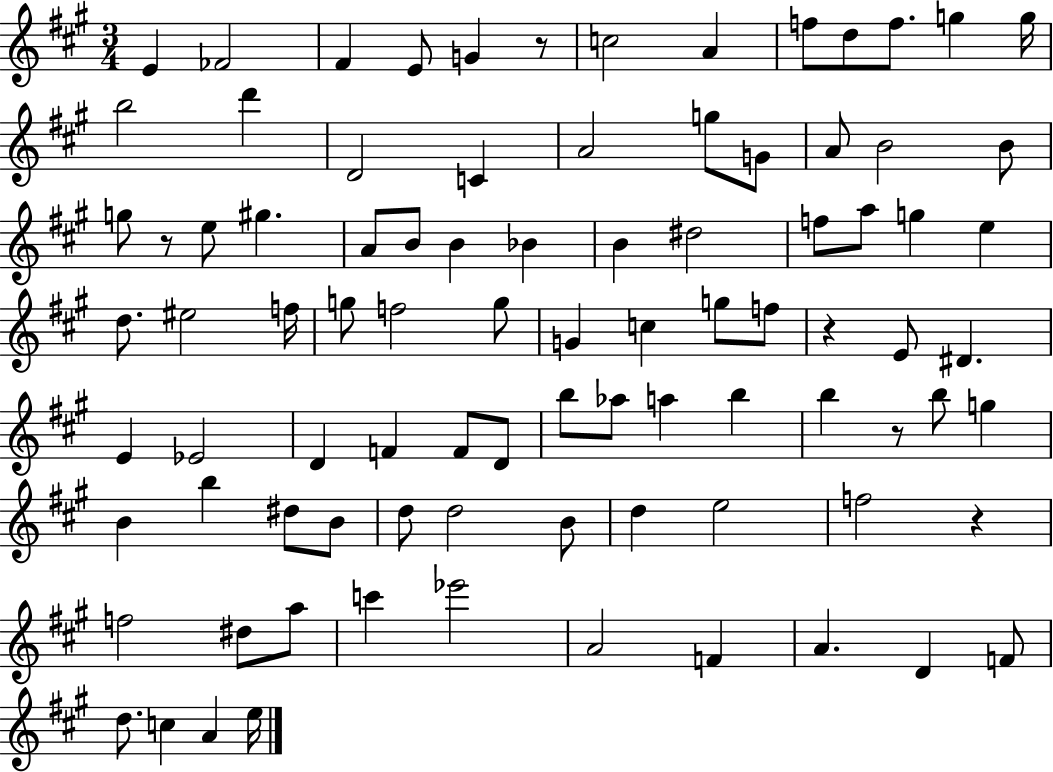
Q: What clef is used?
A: treble